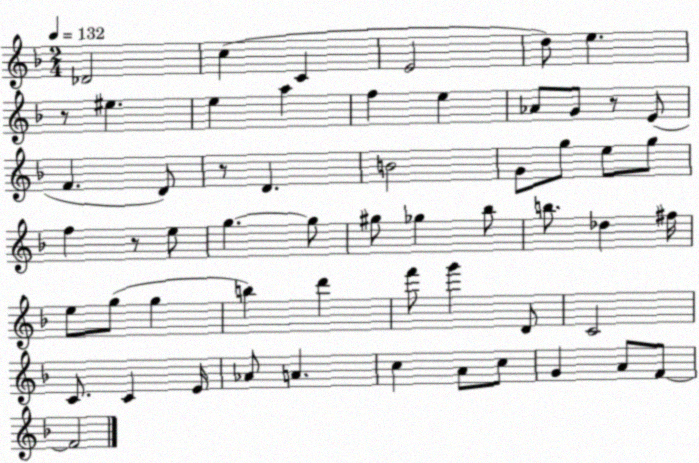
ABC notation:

X:1
T:
M:2/4
L:1/8
Q:1/4=132
K:F
_D4 | (c2 C2 | E4 | d) e3 |
z ^e3 | e2 a2 | f2 e2 | _A G z (E |
F3 D) | z D3 | =B4 | G g e g |
f2 z e | g3- g | ^g _g2 b | =b3/2 _d2 ^f/2 |
e (g g2 | =b2) d'2 | f' g'2 D | C4 |
C3/2 C2 E/2 | _A =A3 | c2 A c | G2 A F- |
F4 |]